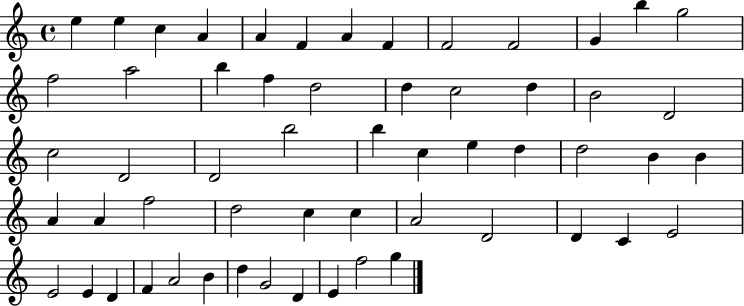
{
  \clef treble
  \time 4/4
  \defaultTimeSignature
  \key c \major
  e''4 e''4 c''4 a'4 | a'4 f'4 a'4 f'4 | f'2 f'2 | g'4 b''4 g''2 | \break f''2 a''2 | b''4 f''4 d''2 | d''4 c''2 d''4 | b'2 d'2 | \break c''2 d'2 | d'2 b''2 | b''4 c''4 e''4 d''4 | d''2 b'4 b'4 | \break a'4 a'4 f''2 | d''2 c''4 c''4 | a'2 d'2 | d'4 c'4 e'2 | \break e'2 e'4 d'4 | f'4 a'2 b'4 | d''4 g'2 d'4 | e'4 f''2 g''4 | \break \bar "|."
}